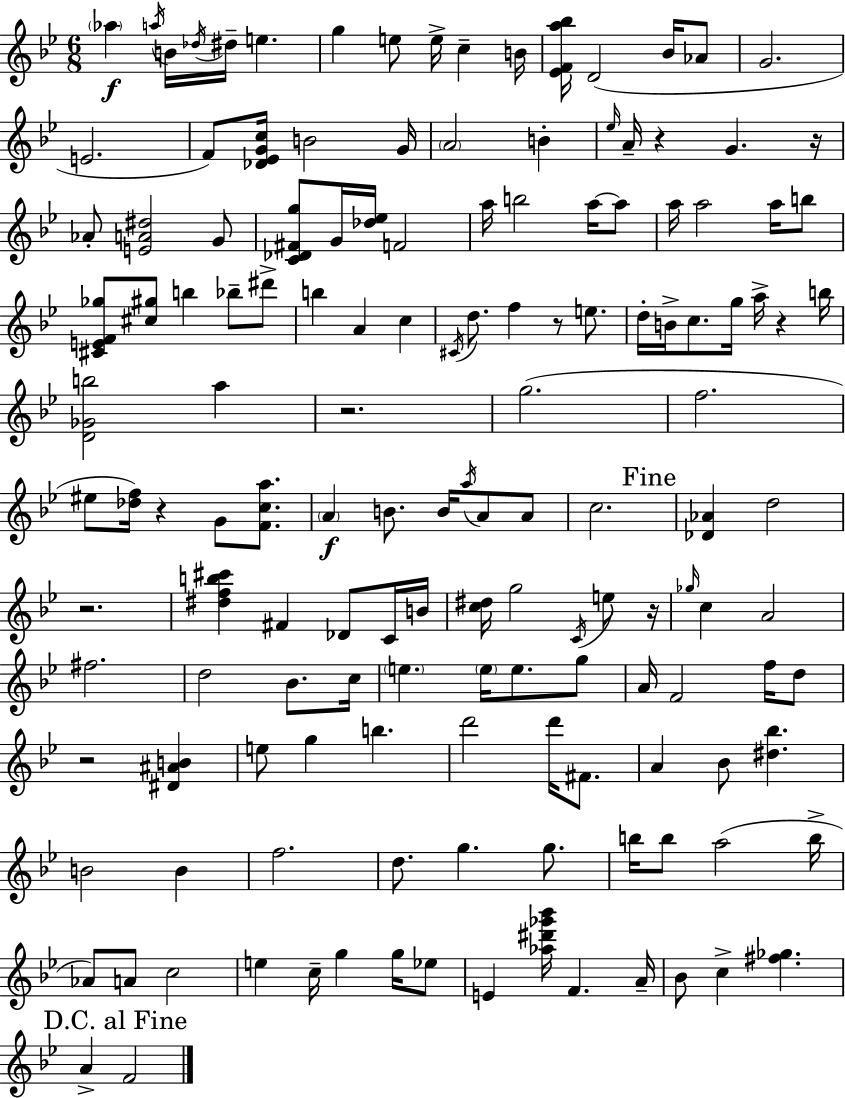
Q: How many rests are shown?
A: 9